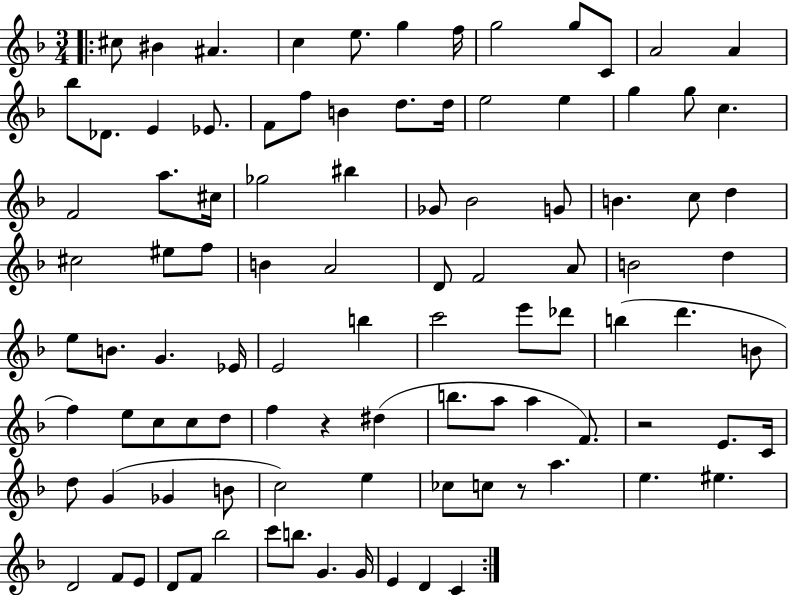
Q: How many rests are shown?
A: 3